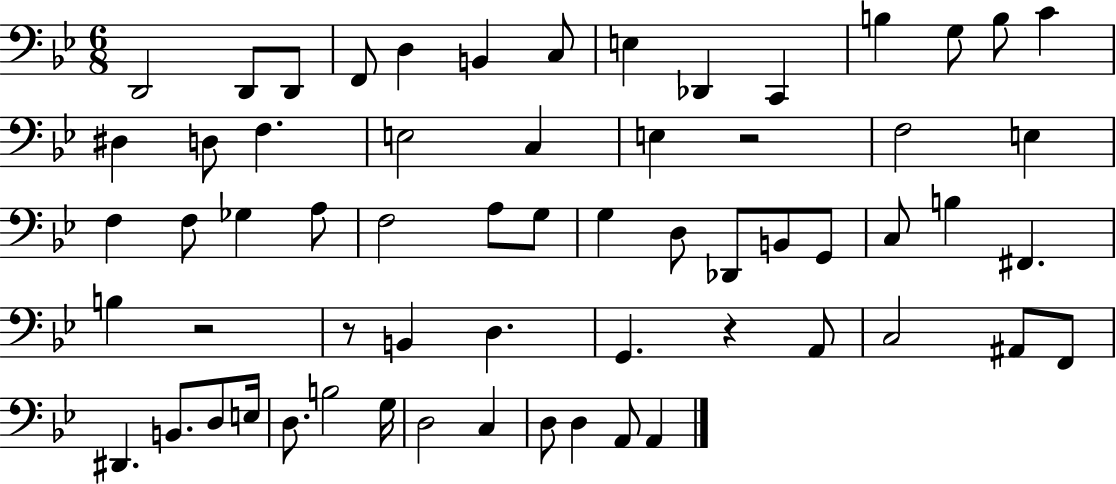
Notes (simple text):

D2/h D2/e D2/e F2/e D3/q B2/q C3/e E3/q Db2/q C2/q B3/q G3/e B3/e C4/q D#3/q D3/e F3/q. E3/h C3/q E3/q R/h F3/h E3/q F3/q F3/e Gb3/q A3/e F3/h A3/e G3/e G3/q D3/e Db2/e B2/e G2/e C3/e B3/q F#2/q. B3/q R/h R/e B2/q D3/q. G2/q. R/q A2/e C3/h A#2/e F2/e D#2/q. B2/e. D3/e E3/s D3/e. B3/h G3/s D3/h C3/q D3/e D3/q A2/e A2/q